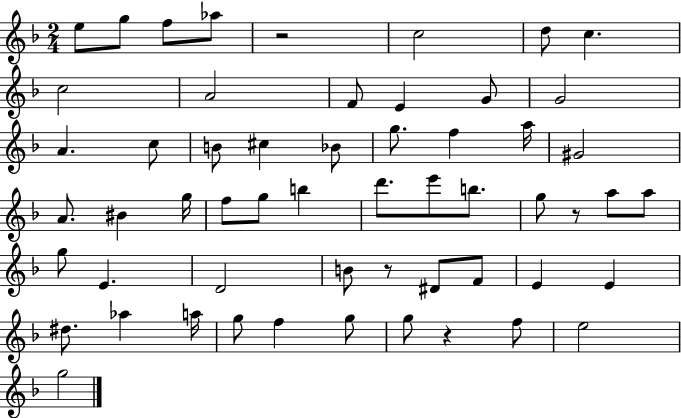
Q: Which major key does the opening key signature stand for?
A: F major